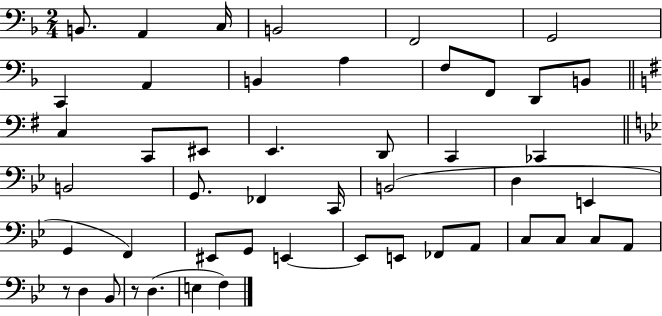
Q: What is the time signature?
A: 2/4